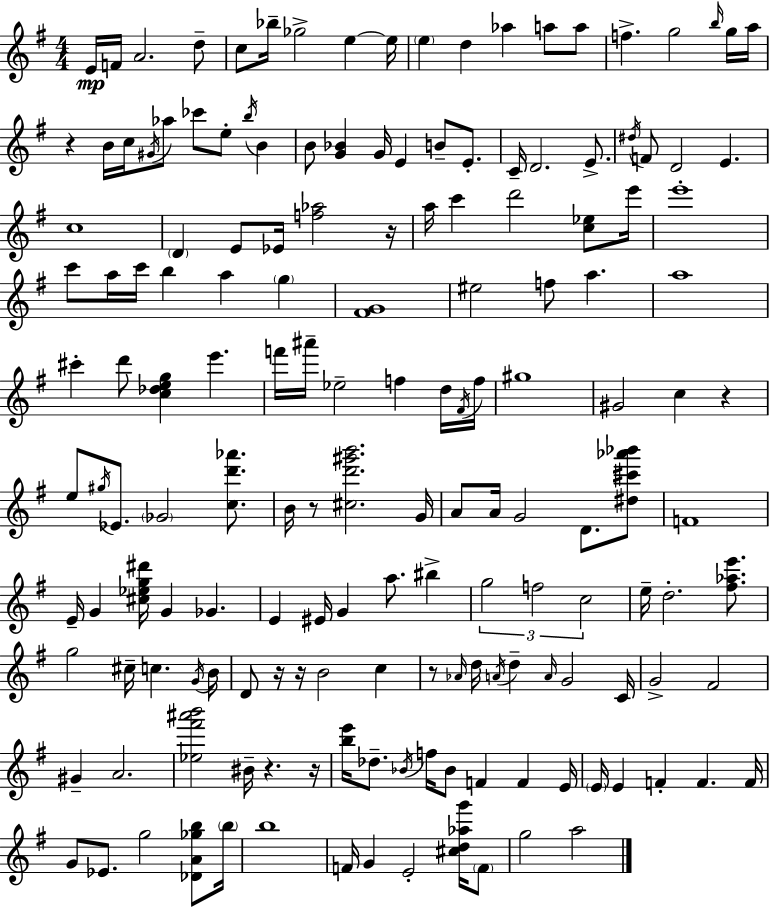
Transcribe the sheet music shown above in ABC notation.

X:1
T:
M:4/4
L:1/8
K:G
!mp!E/2 =F/2 A6 !tenuto!d | c !tenuto!_b/2 !accent!_g4 e2- e/2 | e2 d2 _a2 =a =a | !accent!=f3 g4 {b/2} g/2 a/2 |
z2 B/2 c/2 {/^G/2} _a _c' .e {/b/2} B2 | B [G_B]2 G/2 E2 !tenuto!=B .E3/2 | !tenuto!C/2 D6 !accent!E3/2 | {/^d/2} =F =D4 E3 |
c8 | D2 E _E/2 [=f_a]4 z/2 | a/2 c'2 d'4 [c_e] =e'/2 | .e'8 |
c' a/2 c'/2 b2 a2 g2 | [FG]8 | ^e4 =f a3 | a8 |
.^c'2 d' [=c_deg]2 e'3 | =f'/2 !tenuto!^a'/2 !tenuto!_e4 =f2 d/2 {/^F/2} =f/2 | ^g8 | ^G4 c2 z2 |
e {/^g/2} _E3/2 _G4 [cd'_a']3/2 | B/2 z [^cd'^g'b']6 =G/2 | A A/2 G4 D3/2 [^d^c'_a'_b'] | =F8 |
!tenuto!E/2 G2 [^c_eg^d']/2 G2 _G3 | E2 ^E/2 G2 a3/2 !accent!^b2 | (3g4 =f4 c4 | !tenuto!e/2 .d6 [f_ae']3/2 |
g4 !tenuto!^c/2 =c3 {/G/2} B/2 | D z/2 z/2 B4 c2 | z {_A/2} d/2 {/=A/2} !tenuto!d2 {=A/2} G4 C/2 | !accent!G4 F4 |
!tenuto!^G2 A6 | [_ef'^a'b']4 !tenuto!^B/2 z3 z/2 | [be']/2 !tenuto!_d3/2 {/_B/2} =f/2 _B =F2 =F2 E/2 | E/2 E2 .=F2 =F3 =F/2 |
G _E3/2 g4 [_DA_gb] b/2 | b8 | =F/2 G2 .E4 [^cd_ag']/2 =F | g4 a4 |]